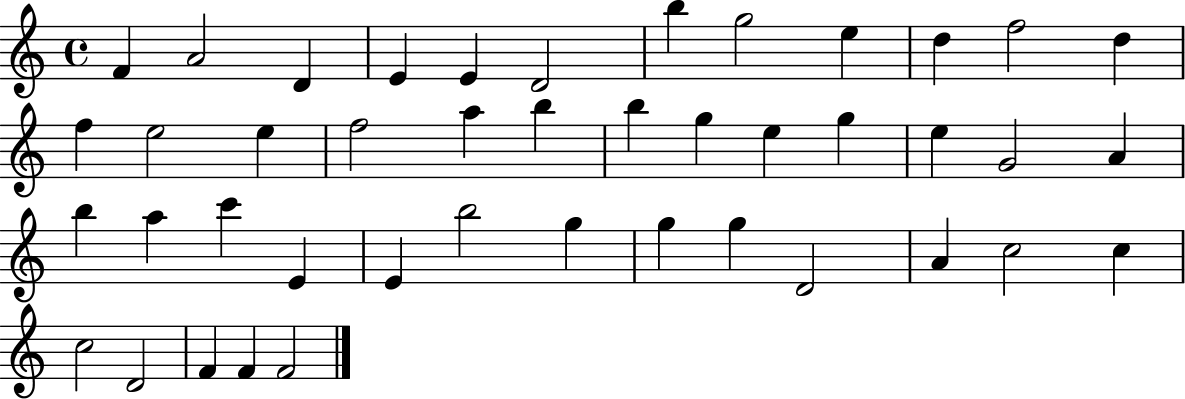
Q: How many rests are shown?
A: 0